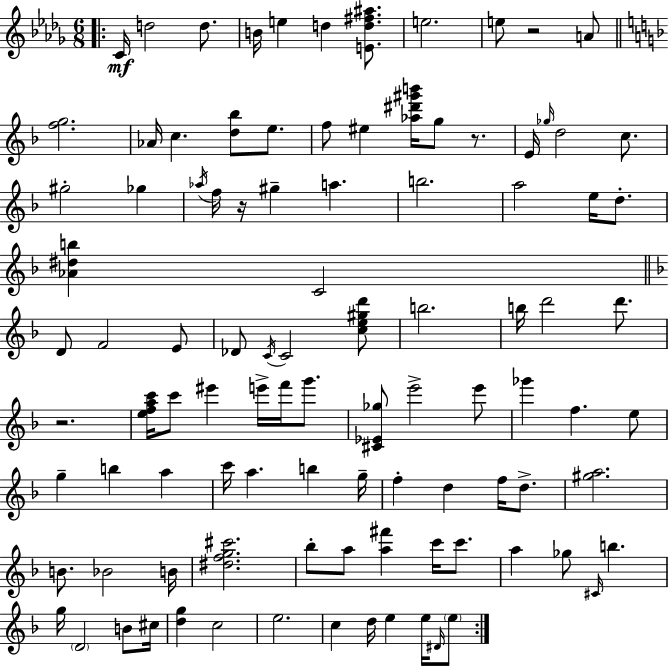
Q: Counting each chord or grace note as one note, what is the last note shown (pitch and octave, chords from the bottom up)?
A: E5